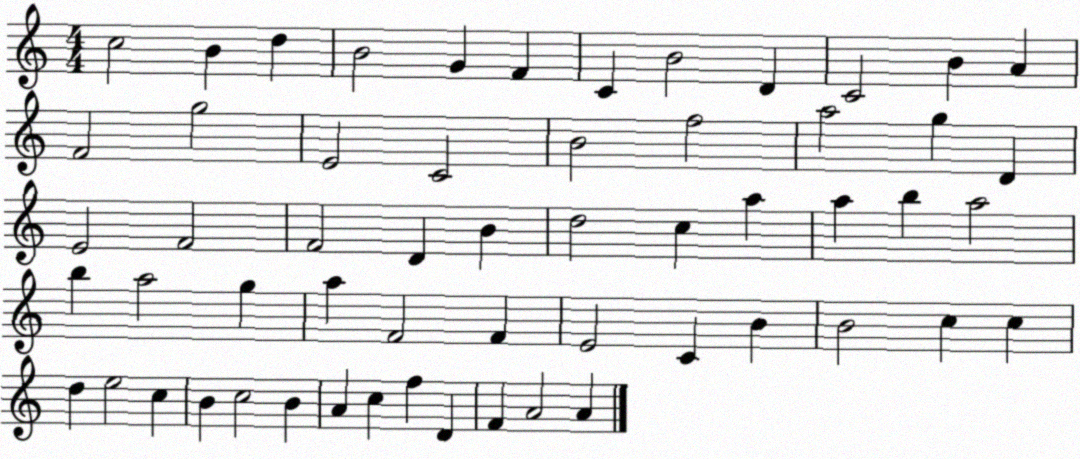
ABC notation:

X:1
T:
M:4/4
L:1/8
K:C
c4 B2 d2 | B4 G2 F2 | C2 B4 D2 | C4 B2 A2 |
F4 g4 | E4 C4 | B4 f4 | a4 g2 D2 |
E4 F4 | F4 D2 B2 | d4 c2 a2 | a2 b2 a4 |
b2 a4 g2 | a2 F4 F2 | E4 C2 B2 | B4 c2 c2 |
d2 e4 c2 | B2 c4 B2 | A2 c2 f2 D2 | F2 A4 A2 |]